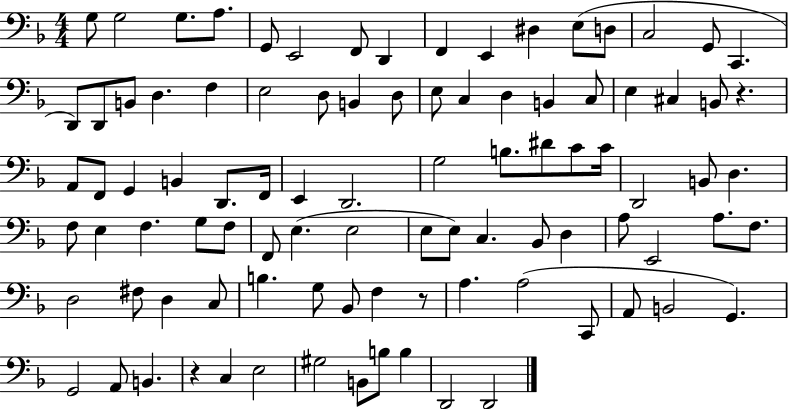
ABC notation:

X:1
T:
M:4/4
L:1/8
K:F clef=bass
G, G,4 G,3/2 A,3/2 | G,, E,,4 F,, D,,2 | F,,2 E,,2 ^D,2 (E, =D, | C,4 G,, C,,3 |
D,,) D,, =B,, D,3 F,2 | E,4 D, =B,,2 D, | E, C,2 D,2 =B,,2 C, | E,2 ^C,2 =B,, z3 |
A,, F,, G,,2 =B,,2 D,,3/2 F,,/2 | E,,2 D,,6 | G,4 =B,3/2 ^D C C/2 | D,,4 =B,, D,3 |
F, E,2 F,3 G, F, | F,, (E,3 E,4 | E, E,) C,3 B,, D,2 | A, E,,4 A,3/2 F,3/2 |
D,4 ^F, D,2 C, | =B,3 G, _B,, F,2 z | A,3 (A,4 C,, | A,, =B,,4 G,,3) |
G,,4 A,, =B,,3 | z2 C,2 E,4 | ^G,4 =B,, =B, =B,2 | D,,4 D,,4 |]